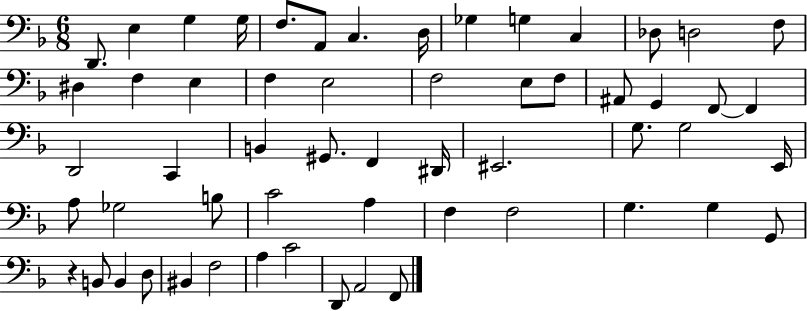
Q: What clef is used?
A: bass